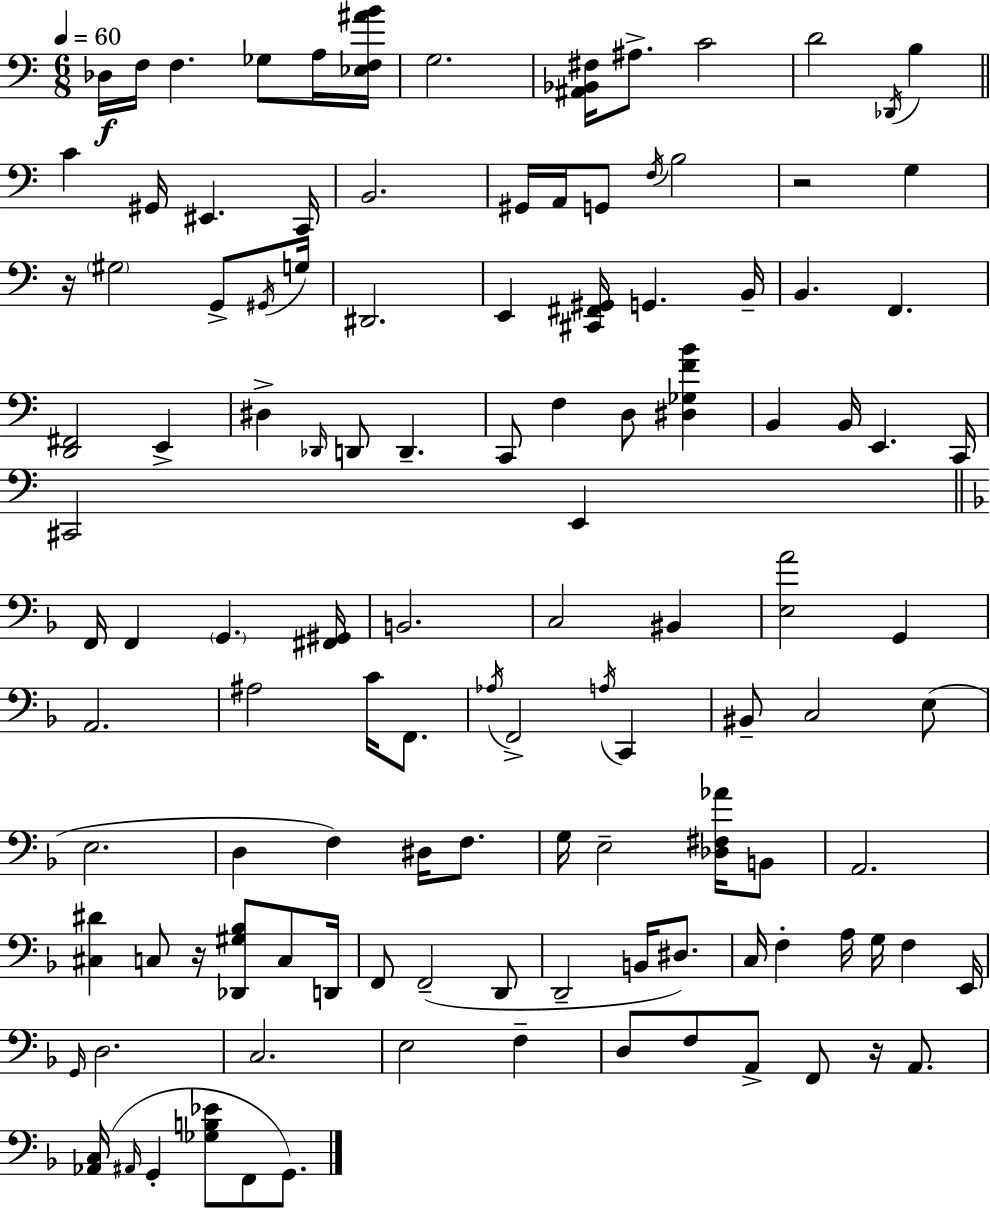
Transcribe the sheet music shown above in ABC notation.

X:1
T:
M:6/8
L:1/8
Q:1/4=60
K:C clef=bass
!f!_D,/2 F,/2 F,3 _G, A,/2 [_E,F,^AB]/2 | G,6 | [^A,,_B,,^F,]/2 !accent!^A,3/2 C4 | D4 {/_D,,/2} B,2 ||
K:C clef=bass
C2 ^G,,/2 ^E,,3 C,,/2 | B,,6 | ^G,,/2 A,,/2 =G,, {/F,/2} B,4 | z4 G,2 |
z/2 ^G,4 !accent!=G,, {/^G,,/2} =G,/2 | ^D,,6 | E,,2 [^C,,^F,,^G,,]/2 =G,,3 !tenuto!B,,/2 | B,,3 F,,3 |
[D,,^F,,]4 !accent!E,,2 | !accent!^D,2 {_D,,/2} =D,, !tenuto!=D,,3 | C,, F,2 D, [^D,_G,FB]2 | B,,2 B,,/2 E,,3 C,,/2 |
^C,,4 E,,2 ||
K:F clef=bass
F,,/2 F,,2 G,,3 [^F,,^G,,]/2 | =B,,6 | C,4 ^B,,2 | [E,A]4 G,,2 |
A,,6 | ^A,4 C/2 F,,3/2 | {/_A,/2} !accent!F,,4 {/=A,/2} C,,2 | !tenuto!^B,, C,4 (E, |
E,6 | D,2 F,2) ^D,/2 F,3/2 | G,/2 !tenuto!E,4 [_D,^F,_A]/2 =B,, | A,,6 |
[^C,^D]2 =C, z/2 [_D,,^G,B,] =C, =D,,/2 | F,, (!tenuto!F,,4 D,, | !tenuto!D,,4 =B,,/2 ^D,3/2) | C,/2 .F,2 A,/2 G,/2 F,2 E,,/2 |
{G,,/2} D,6 | C,6 | E,4 !tenuto!F,2 | D, F, !accent!A,, F,, z/2 A,,3/2 |
([_A,,C,]/2 {^A,,/2} .G,,2 [_G,=B,_E] F,, =G,,3/2) |]